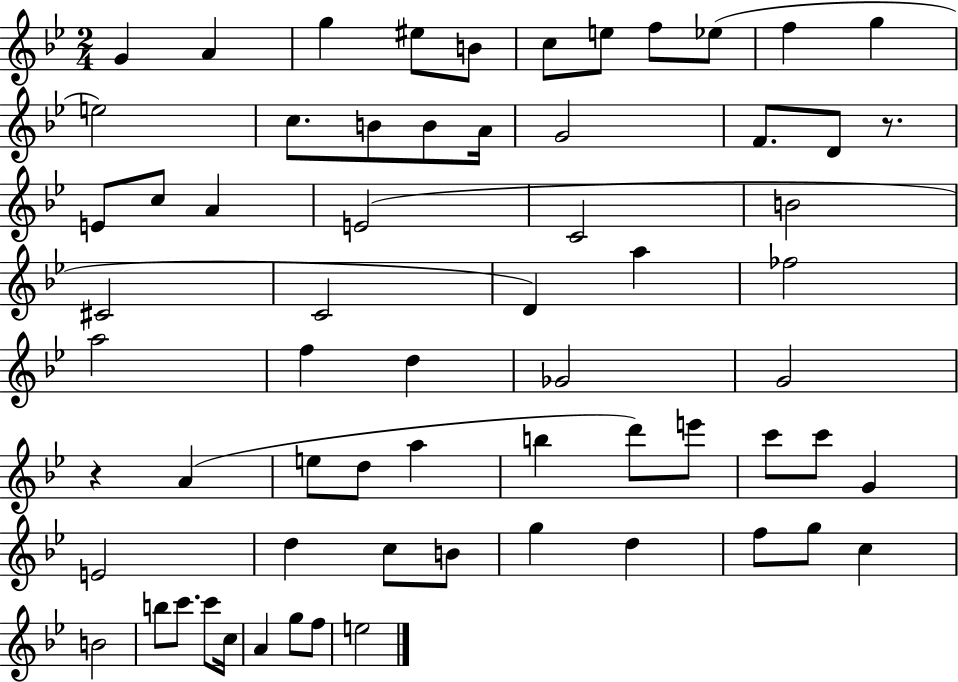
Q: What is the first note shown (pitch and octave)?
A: G4